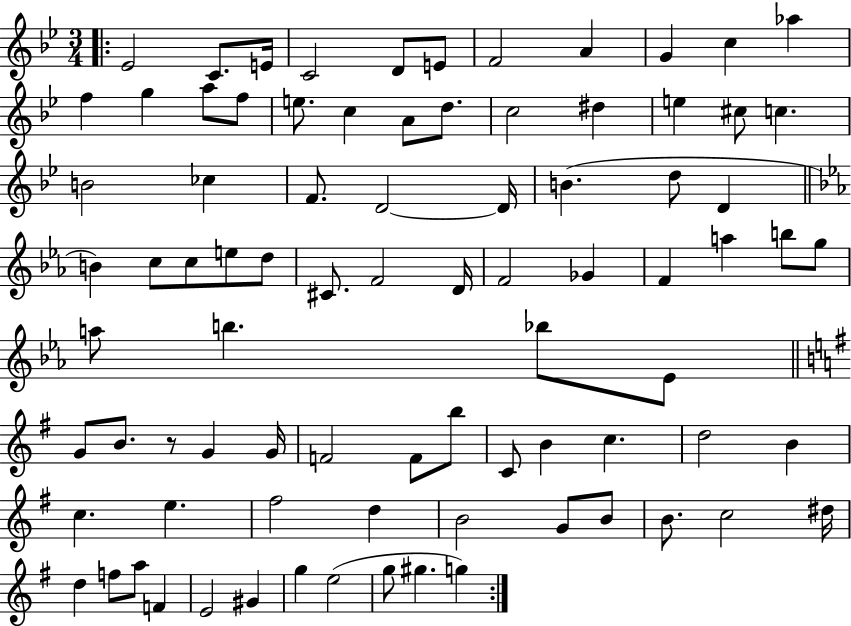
Eb4/h C4/e. E4/s C4/h D4/e E4/e F4/h A4/q G4/q C5/q Ab5/q F5/q G5/q A5/e F5/e E5/e. C5/q A4/e D5/e. C5/h D#5/q E5/q C#5/e C5/q. B4/h Cb5/q F4/e. D4/h D4/s B4/q. D5/e D4/q B4/q C5/e C5/e E5/e D5/e C#4/e. F4/h D4/s F4/h Gb4/q F4/q A5/q B5/e G5/e A5/e B5/q. Bb5/e Eb4/e G4/e B4/e. R/e G4/q G4/s F4/h F4/e B5/e C4/e B4/q C5/q. D5/h B4/q C5/q. E5/q. F#5/h D5/q B4/h G4/e B4/e B4/e. C5/h D#5/s D5/q F5/e A5/e F4/q E4/h G#4/q G5/q E5/h G5/e G#5/q. G5/q